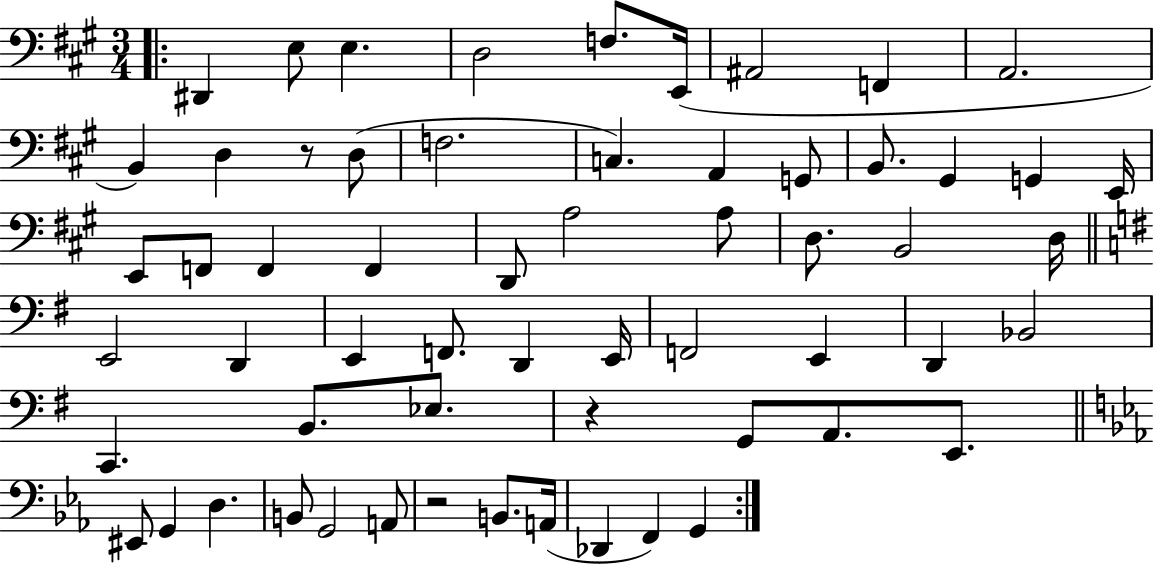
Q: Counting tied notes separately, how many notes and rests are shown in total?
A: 60